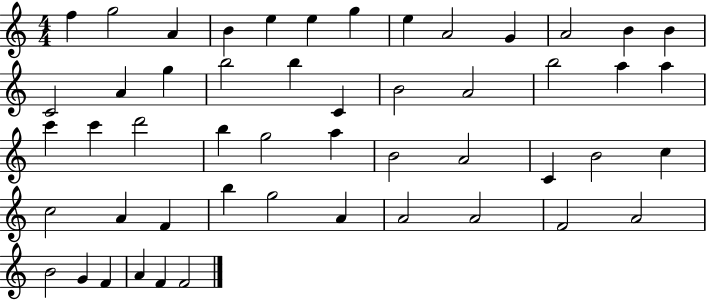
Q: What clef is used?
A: treble